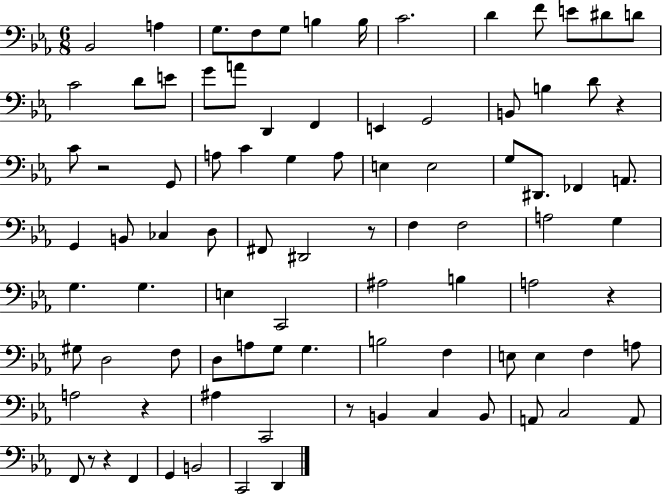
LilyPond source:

{
  \clef bass
  \numericTimeSignature
  \time 6/8
  \key ees \major
  bes,2 a4 | g8. f8 g8 b4 b16 | c'2. | d'4 f'8 e'8 dis'8 d'8 | \break c'2 d'8 e'8 | g'8 a'8 d,4 f,4 | e,4 g,2 | b,8 b4 d'8 r4 | \break c'8 r2 g,8 | a8 c'4 g4 a8 | e4 e2 | g8 dis,8. fes,4 a,8. | \break g,4 b,8 ces4 d8 | fis,8 dis,2 r8 | f4 f2 | a2 g4 | \break g4. g4. | e4 c,2 | ais2 b4 | a2 r4 | \break gis8 d2 f8 | d8 a8 g8 g4. | b2 f4 | e8 e4 f4 a8 | \break a2 r4 | ais4 c,2 | r8 b,4 c4 b,8 | a,8 c2 a,8 | \break f,8 r8 r4 f,4 | g,4 b,2 | c,2 d,4 | \bar "|."
}